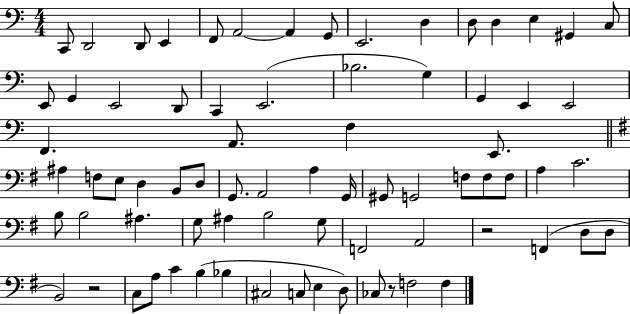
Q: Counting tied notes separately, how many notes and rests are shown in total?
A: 75